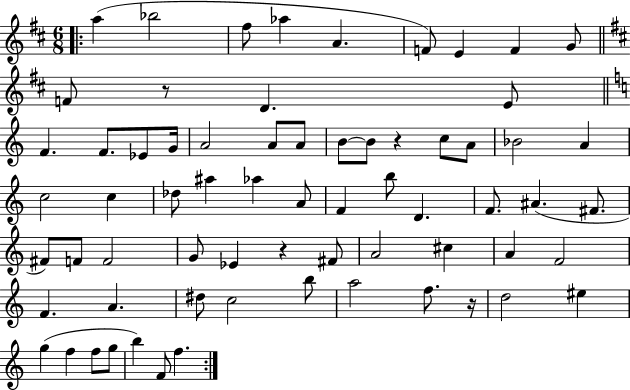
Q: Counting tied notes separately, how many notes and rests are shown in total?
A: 67